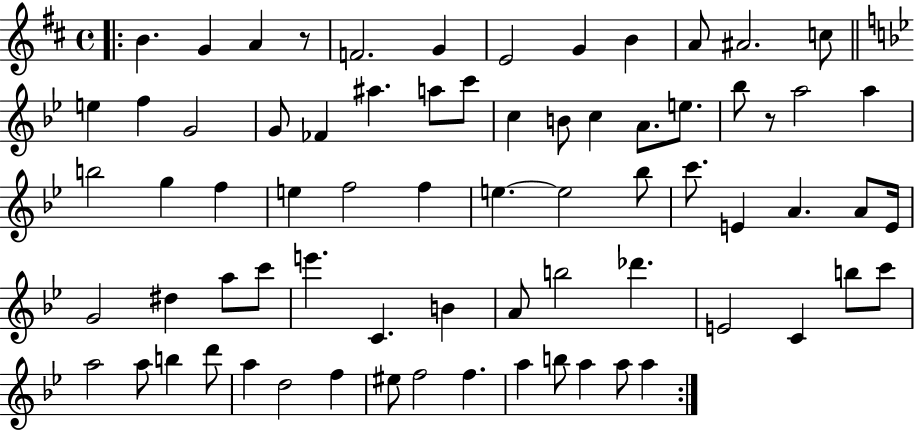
{
  \clef treble
  \time 4/4
  \defaultTimeSignature
  \key d \major
  \repeat volta 2 { \bar ".|:" b'4. g'4 a'4 r8 | f'2. g'4 | e'2 g'4 b'4 | a'8 ais'2. c''8 | \break \bar "||" \break \key g \minor e''4 f''4 g'2 | g'8 fes'4 ais''4. a''8 c'''8 | c''4 b'8 c''4 a'8. e''8. | bes''8 r8 a''2 a''4 | \break b''2 g''4 f''4 | e''4 f''2 f''4 | e''4.~ e''2 bes''8 | c'''8. e'4 a'4. a'8 e'16 | \break g'2 dis''4 a''8 c'''8 | e'''4. c'4. b'4 | a'8 b''2 des'''4. | e'2 c'4 b''8 c'''8 | \break a''2 a''8 b''4 d'''8 | a''4 d''2 f''4 | eis''8 f''2 f''4. | a''4 b''8 a''4 a''8 a''4 | \break }
}